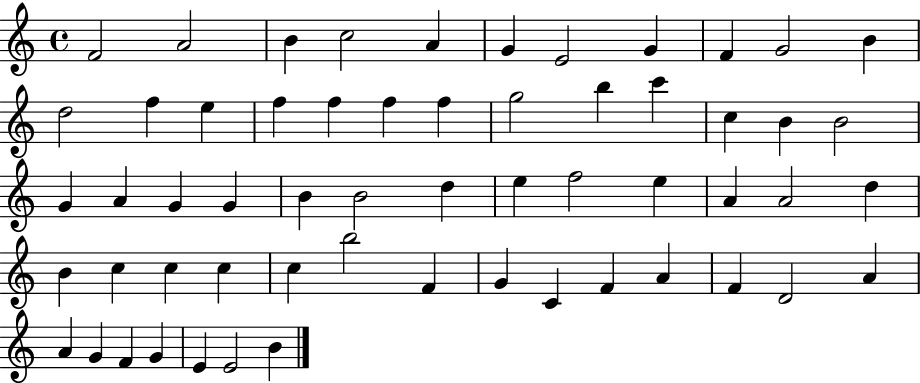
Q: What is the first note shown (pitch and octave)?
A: F4